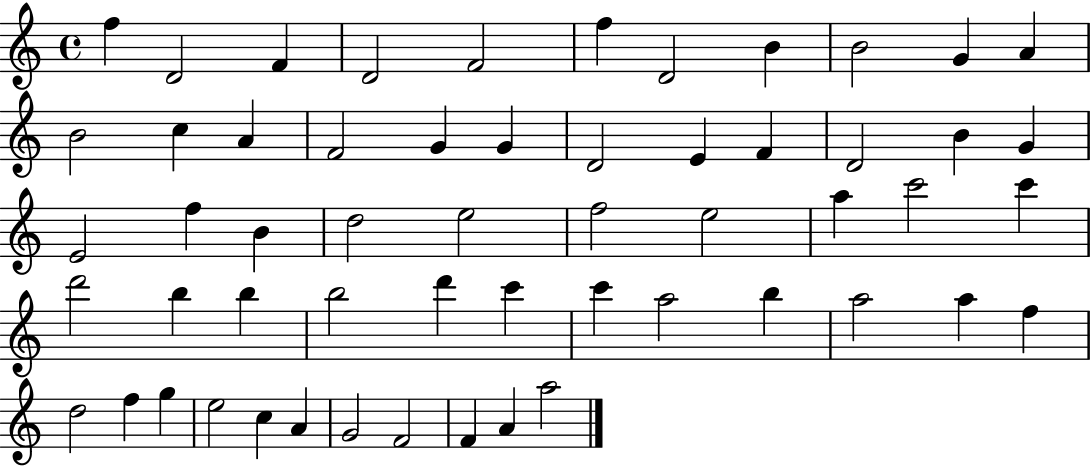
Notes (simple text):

F5/q D4/h F4/q D4/h F4/h F5/q D4/h B4/q B4/h G4/q A4/q B4/h C5/q A4/q F4/h G4/q G4/q D4/h E4/q F4/q D4/h B4/q G4/q E4/h F5/q B4/q D5/h E5/h F5/h E5/h A5/q C6/h C6/q D6/h B5/q B5/q B5/h D6/q C6/q C6/q A5/h B5/q A5/h A5/q F5/q D5/h F5/q G5/q E5/h C5/q A4/q G4/h F4/h F4/q A4/q A5/h